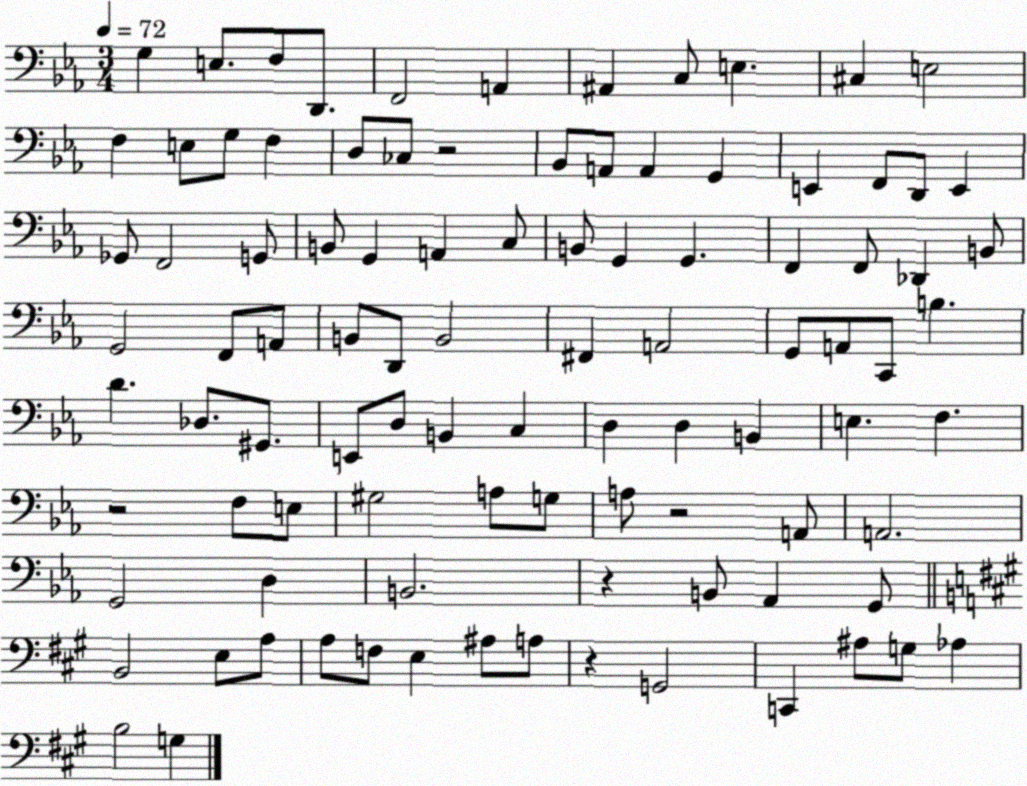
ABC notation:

X:1
T:
M:3/4
L:1/8
Q:1/4=72
K:Eb clef=bass
G,2 =E,3/2 F, D,,3/2 | F,,4 =A,,2 | ^A,,2 C, =E,3 | ^C,2 =E,4 |
F,2 =E, G, F,2 | D, _C, z4 | B,, =A,, =A,,2 G,,2 | =E,,2 F,, D,, =E,,2 |
_G,, F,,4 =G,, | =B,, G,,2 =A,,2 C, | =B,, G,,2 G,,3 | F,,2 F,, _D,,2 =B,, |
G,,4 F,, =A,, | =B,, D,, =B,,4 | ^F,,2 =A,,4 | G,, =A,, C,, =B,3 |
D3 _D,3/2 ^G,,3/2 | =E,, D, =B,,2 C,2 | D,2 D,2 =B,,2 | =E,3 F,3 |
z4 F, =E, | ^G,4 =A, =G, | =A, z4 =A,, | =A,,6 |
G,,4 D,2 | =B,,6 | z2 =B,, A,,2 G,, ||
K:A clef=bass
B,,4 E, A, | A, =F, E,2 ^A, =A, | z2 =G,,4 | =C,,2 ^A, =G, _A,2 |
B,4 =G,2 |]